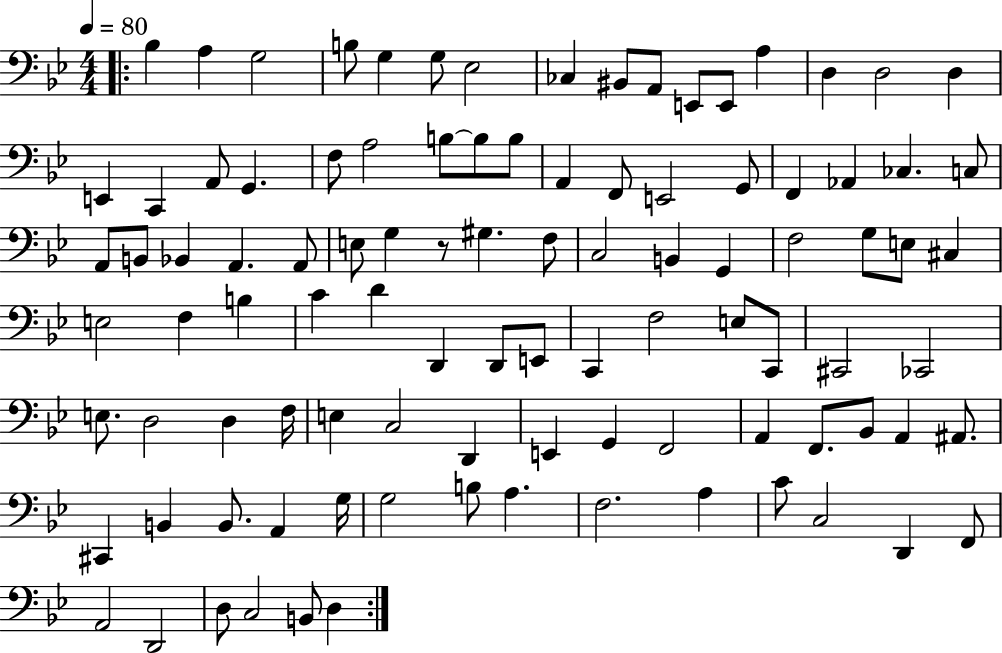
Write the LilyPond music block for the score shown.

{
  \clef bass
  \numericTimeSignature
  \time 4/4
  \key bes \major
  \tempo 4 = 80
  \repeat volta 2 { \bar ".|:" bes4 a4 g2 | b8 g4 g8 ees2 | ces4 bis,8 a,8 e,8 e,8 a4 | d4 d2 d4 | \break e,4 c,4 a,8 g,4. | f8 a2 b8~ b8 b8 | a,4 f,8 e,2 g,8 | f,4 aes,4 ces4. c8 | \break a,8 b,8 bes,4 a,4. a,8 | e8 g4 r8 gis4. f8 | c2 b,4 g,4 | f2 g8 e8 cis4 | \break e2 f4 b4 | c'4 d'4 d,4 d,8 e,8 | c,4 f2 e8 c,8 | cis,2 ces,2 | \break e8. d2 d4 f16 | e4 c2 d,4 | e,4 g,4 f,2 | a,4 f,8. bes,8 a,4 ais,8. | \break cis,4 b,4 b,8. a,4 g16 | g2 b8 a4. | f2. a4 | c'8 c2 d,4 f,8 | \break a,2 d,2 | d8 c2 b,8 d4 | }
}